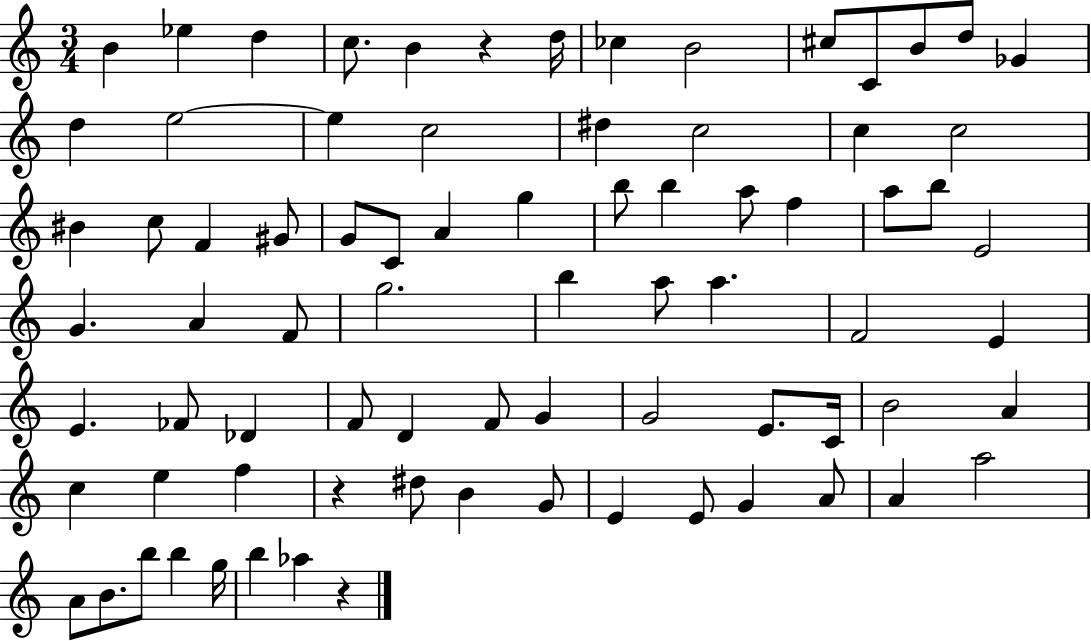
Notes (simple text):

B4/q Eb5/q D5/q C5/e. B4/q R/q D5/s Cb5/q B4/h C#5/e C4/e B4/e D5/e Gb4/q D5/q E5/h E5/q C5/h D#5/q C5/h C5/q C5/h B#4/q C5/e F4/q G#4/e G4/e C4/e A4/q G5/q B5/e B5/q A5/e F5/q A5/e B5/e E4/h G4/q. A4/q F4/e G5/h. B5/q A5/e A5/q. F4/h E4/q E4/q. Fb4/e Db4/q F4/e D4/q F4/e G4/q G4/h E4/e. C4/s B4/h A4/q C5/q E5/q F5/q R/q D#5/e B4/q G4/e E4/q E4/e G4/q A4/e A4/q A5/h A4/e B4/e. B5/e B5/q G5/s B5/q Ab5/q R/q